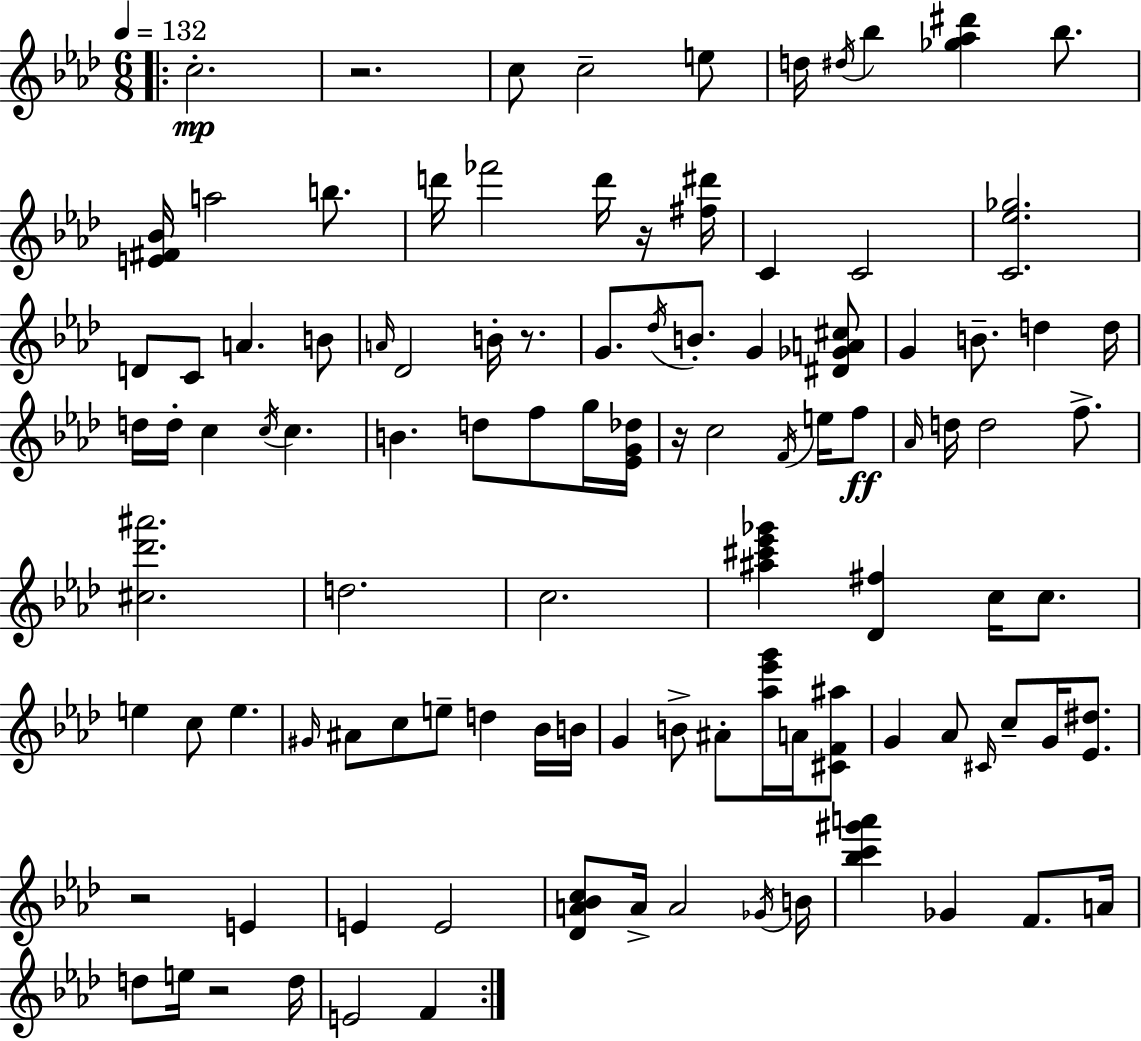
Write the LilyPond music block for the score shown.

{
  \clef treble
  \numericTimeSignature
  \time 6/8
  \key f \minor
  \tempo 4 = 132
  \repeat volta 2 { \bar ".|:" c''2.-.\mp | r2. | c''8 c''2-- e''8 | d''16 \acciaccatura { dis''16 } bes''4 <ges'' aes'' dis'''>4 bes''8. | \break <e' fis' bes'>16 a''2 b''8. | d'''16 fes'''2 d'''16 r16 <fis'' dis'''>16 | c'4 c'2 | <c' ees'' ges''>2. | \break d'8 c'8 a'4. b'8 | \grace { a'16 } des'2 b'16-. r8. | g'8. \acciaccatura { des''16 } b'8.-. g'4 <dis' ges' a' cis''>8 | g'4 b'8.-- d''4 d''16 | \break d''16 d''16-. c''4 \acciaccatura { c''16 } c''4. | b'4. d''8 f''8 g''16 <ees' g' des''>16 | r16 c''2 \acciaccatura { f'16 } e''16 f''8\ff | \grace { aes'16 } d''16 d''2 f''8.-> | \break <cis'' des''' ais'''>2. | d''2. | c''2. | <ais'' cis''' ees''' ges'''>4 <des' fis''>4 c''16 c''8. | \break e''4 c''8 e''4. | \grace { gis'16 } ais'8 c''8 e''8-- d''4 bes'16 b'16 | g'4 b'8-> ais'8-. <aes'' ees''' g'''>16 a'16 <cis' f' ais''>8 | g'4 aes'8 \grace { cis'16 } c''8-- g'16 <ees' dis''>8. | \break r2 e'4 | e'4 e'2 | <des' a' bes' c''>8 a'16-> a'2 \acciaccatura { ges'16 } b'16 | <bes'' c''' gis''' a'''>4 ges'4 f'8. a'16 | \break d''8 e''16 r2 d''16 | e'2 f'4 | }
}